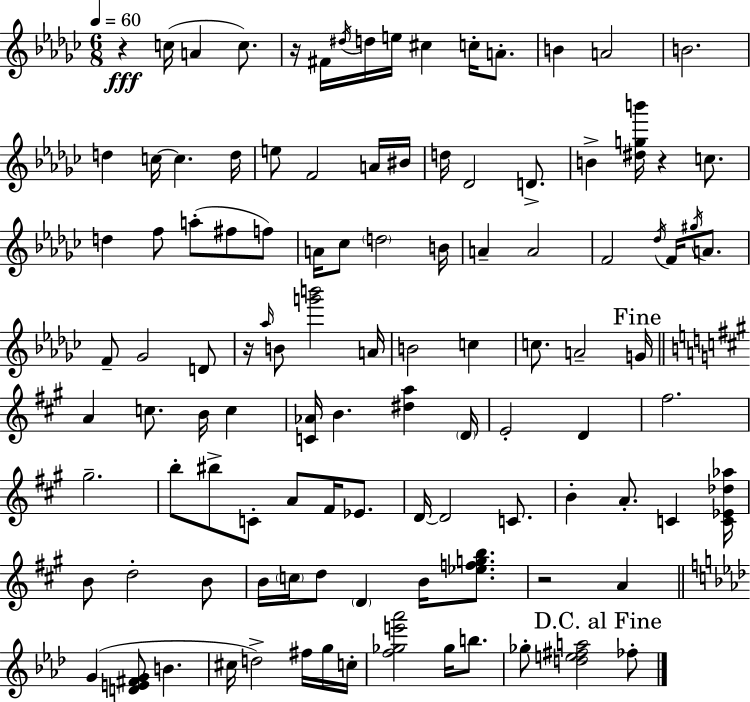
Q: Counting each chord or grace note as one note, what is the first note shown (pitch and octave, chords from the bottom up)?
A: C5